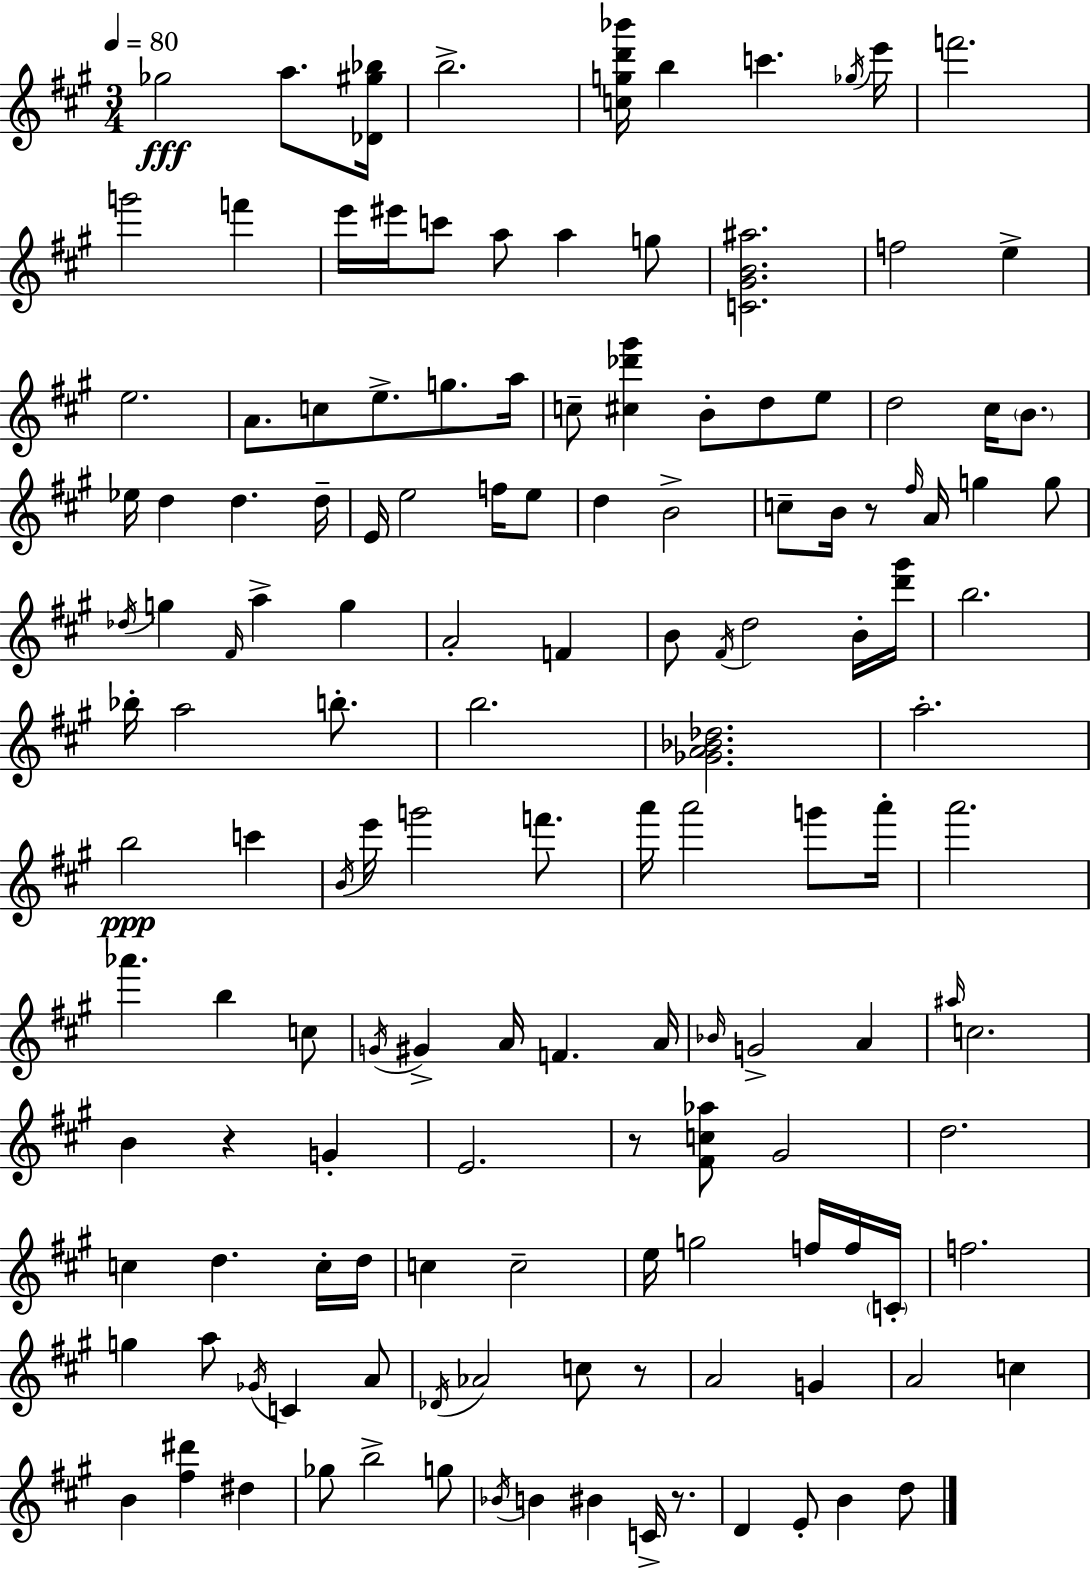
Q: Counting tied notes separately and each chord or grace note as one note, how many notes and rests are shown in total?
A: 143